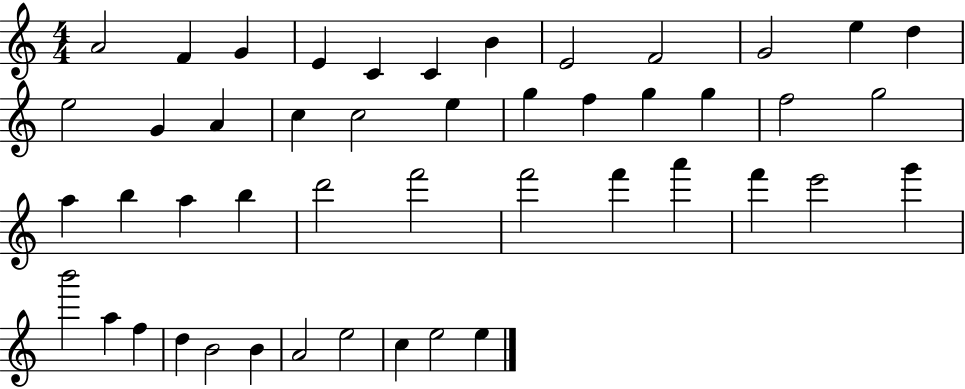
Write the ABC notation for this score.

X:1
T:
M:4/4
L:1/8
K:C
A4 F2 G2 | E2 C2 C2 B2 | E4 F4 | G4 e2 d2 |
e4 G2 A2 | c2 c4 e2 | g2 f2 g2 g2 | f4 g4 |
a2 b2 a2 b2 | d'4 f'4 | f'4 f'2 a'2 | f'2 e'4 g'2 |
b'4 a2 f2 | d2 B4 B2 | A4 e4 | c2 e4 e2 |]